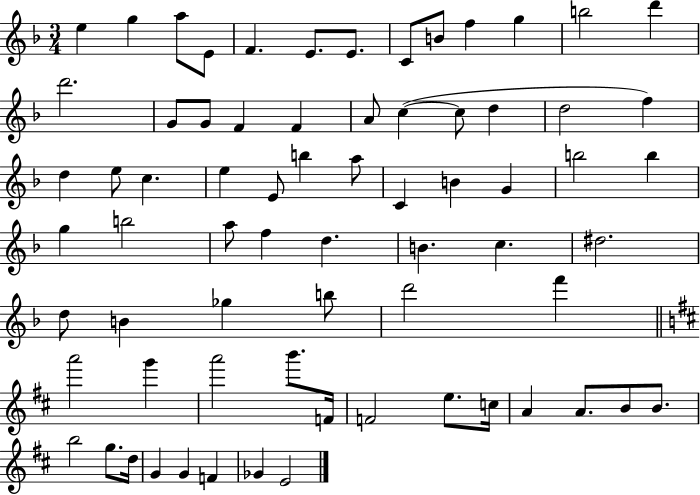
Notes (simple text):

E5/q G5/q A5/e E4/e F4/q. E4/e. E4/e. C4/e B4/e F5/q G5/q B5/h D6/q D6/h. G4/e G4/e F4/q F4/q A4/e C5/q C5/e D5/q D5/h F5/q D5/q E5/e C5/q. E5/q E4/e B5/q A5/e C4/q B4/q G4/q B5/h B5/q G5/q B5/h A5/e F5/q D5/q. B4/q. C5/q. D#5/h. D5/e B4/q Gb5/q B5/e D6/h F6/q A6/h G6/q A6/h B6/e. F4/s F4/h E5/e. C5/s A4/q A4/e. B4/e B4/e. B5/h G5/e. D5/s G4/q G4/q F4/q Gb4/q E4/h